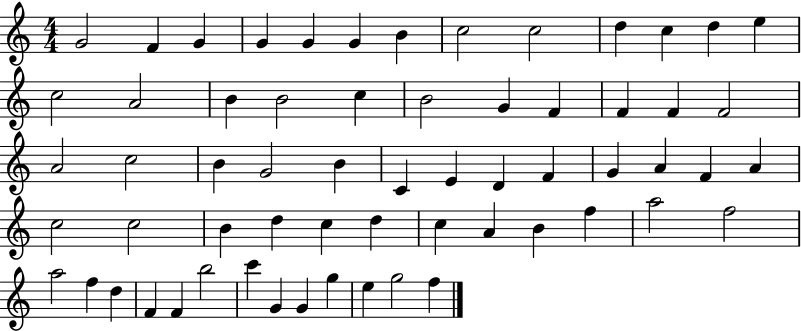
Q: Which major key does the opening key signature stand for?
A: C major